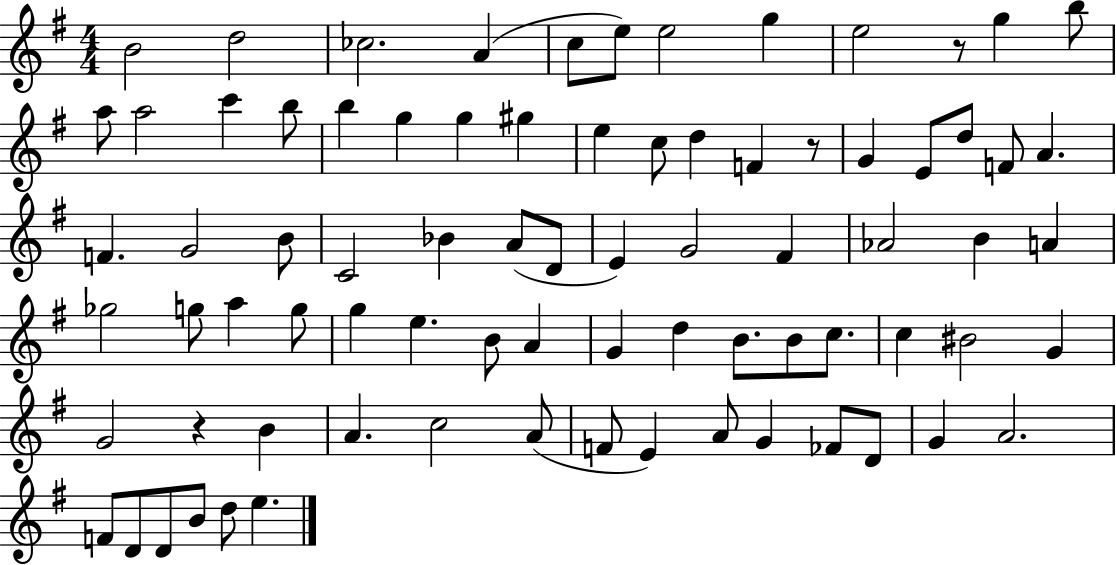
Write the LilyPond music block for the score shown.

{
  \clef treble
  \numericTimeSignature
  \time 4/4
  \key g \major
  b'2 d''2 | ces''2. a'4( | c''8 e''8) e''2 g''4 | e''2 r8 g''4 b''8 | \break a''8 a''2 c'''4 b''8 | b''4 g''4 g''4 gis''4 | e''4 c''8 d''4 f'4 r8 | g'4 e'8 d''8 f'8 a'4. | \break f'4. g'2 b'8 | c'2 bes'4 a'8( d'8 | e'4) g'2 fis'4 | aes'2 b'4 a'4 | \break ges''2 g''8 a''4 g''8 | g''4 e''4. b'8 a'4 | g'4 d''4 b'8. b'8 c''8. | c''4 bis'2 g'4 | \break g'2 r4 b'4 | a'4. c''2 a'8( | f'8 e'4) a'8 g'4 fes'8 d'8 | g'4 a'2. | \break f'8 d'8 d'8 b'8 d''8 e''4. | \bar "|."
}